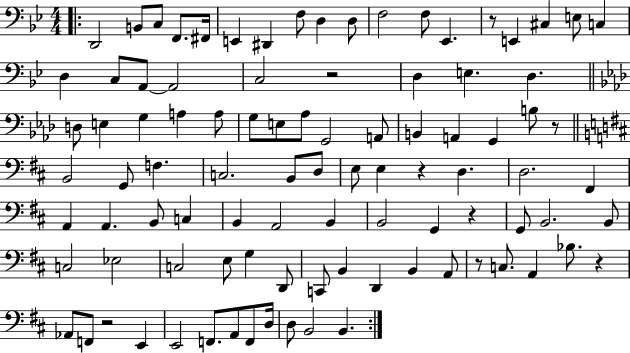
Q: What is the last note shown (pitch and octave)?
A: B2